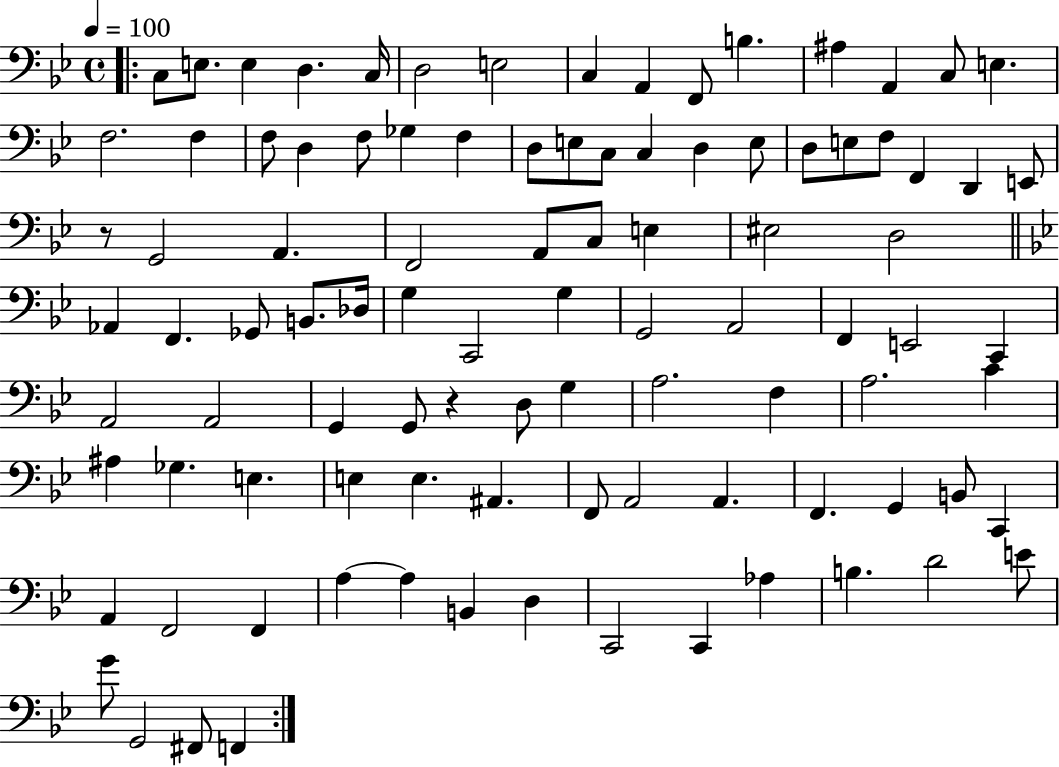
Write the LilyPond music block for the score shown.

{
  \clef bass
  \time 4/4
  \defaultTimeSignature
  \key bes \major
  \tempo 4 = 100
  \repeat volta 2 { \bar ".|:" c8 e8. e4 d4. c16 | d2 e2 | c4 a,4 f,8 b4. | ais4 a,4 c8 e4. | \break f2. f4 | f8 d4 f8 ges4 f4 | d8 e8 c8 c4 d4 e8 | d8 e8 f8 f,4 d,4 e,8 | \break r8 g,2 a,4. | f,2 a,8 c8 e4 | eis2 d2 | \bar "||" \break \key bes \major aes,4 f,4. ges,8 b,8. des16 | g4 c,2 g4 | g,2 a,2 | f,4 e,2 c,4 | \break a,2 a,2 | g,4 g,8 r4 d8 g4 | a2. f4 | a2. c'4 | \break ais4 ges4. e4. | e4 e4. ais,4. | f,8 a,2 a,4. | f,4. g,4 b,8 c,4 | \break a,4 f,2 f,4 | a4~ a4 b,4 d4 | c,2 c,4 aes4 | b4. d'2 e'8 | \break g'8 g,2 fis,8 f,4 | }
}